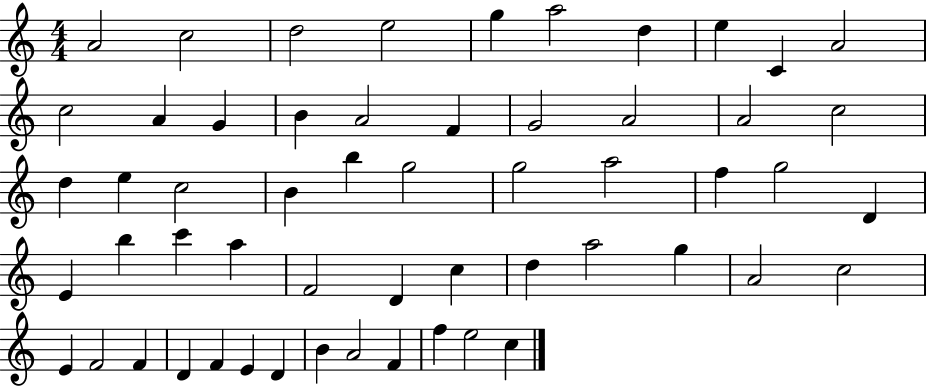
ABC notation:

X:1
T:
M:4/4
L:1/8
K:C
A4 c4 | d4 e4 | g2 a4 d2 | e2 C2 A4 |
c4 A2 G2 | B2 A4 F2 | G4 A4 | A4 c4 |
d2 e2 c4 | B2 b2 g4 | g4 a4 | f2 g4 D2 |
E2 b2 c'2 a2 | F4 D2 c2 | d2 a4 g2 | A4 c4 |
E2 F4 F2 | D2 F2 E2 D2 | B2 A4 F2 | f2 e4 c2 |]